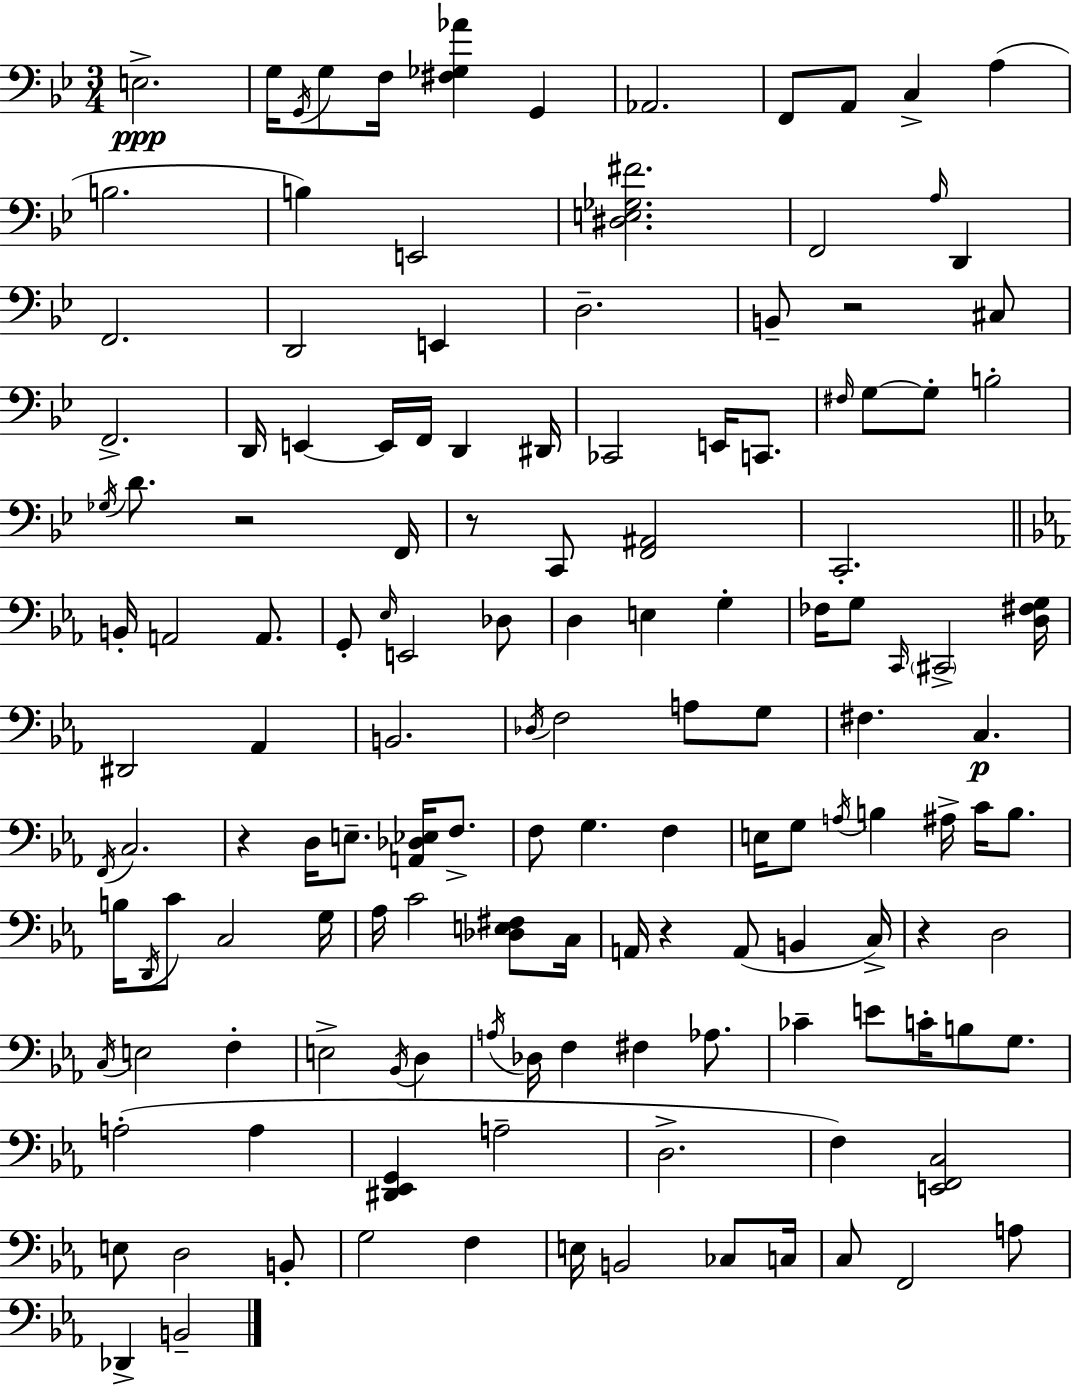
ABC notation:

X:1
T:
M:3/4
L:1/8
K:Gm clef=bass
!ppp!!accent!=E,6 | G,/2 {/G,,/2} G, F,/2 [^F,_G,_A]2 =G,,2 | _A,,6 | F,, A,, !accent!C,2 (A,2 |
=B,6 | =B,2) =E,,4 | [^D,=E,_G,^F]6 | F,,4 {A,/2} D,,2 |
F,,6 | D,,4 =E,,2 | !tenuto!D,6 | !tenuto!=B,, z4 ^C, |
!accent!F,,6 | D,,/2 =E,,2- =E,,/2 F,,/2 D,,2 ^D,,/2 | _C,,4 =E,,/2 =C,,3/2 | {^F,/2} G,- .G, .=B,4 |
{/_G,/2} D3/2 z4 F,,/2 | z C,, [F,,^A,,]4 | .C,,6 ||
K:Eb clef=bass
.=B,,/2 =A,,4 =A,,3/2 | .G,, {E,/2} =E,,4 _D, | D,2 =E,2 .G,2 | _F,/2 G, {C,,/2} !accent!^C,,4 [D,^F,G,]/2 |
^D,,4 A,,2 | =B,,6 | {/_D,/2} F,4 =A, G, | ^F,3 !p!C,3 |
{/F,,/2} C,6 | z2 D,/2 !tenuto!=E,3/2 [=A,,_D,_E,]/2 !accent!F,3/2 | F, G,3 F,2 | =E,/2 G, {/=A,/2} =B,2 !accent!^A,/2 C/2 =B,3/2 |
=B,/2 {/D,,/2} C C,4 G,/2 | A,/2 C4 [_D,=E,^F,] C,/2 | =A,,/2 z2 (=A,, =B,,2 !accent!C,/2) | z2 D,4 |
{/C,/2} =E,4 .F,2 | !accent!=E,4 {/B,,/2} D,2 | {/=A,/2} _D,/2 F,2 ^F,2 _A,3/2 | !tenuto!_C2 =E .=C/2 =B, G,3/2 |
(.=A,4 =A,2 | [^D,,E,,G,,]2 !tenuto!=A,4 | !accent!D,6 | F,2) [=E,,F,,C,]4 |
=E, D,4 .=B,, | G,4 F,2 | =E,/2 =B,,4 _C, =C,/2 | C, F,,4 =A, |
!accent!_D,,2 !tenuto!=B,,4 |]